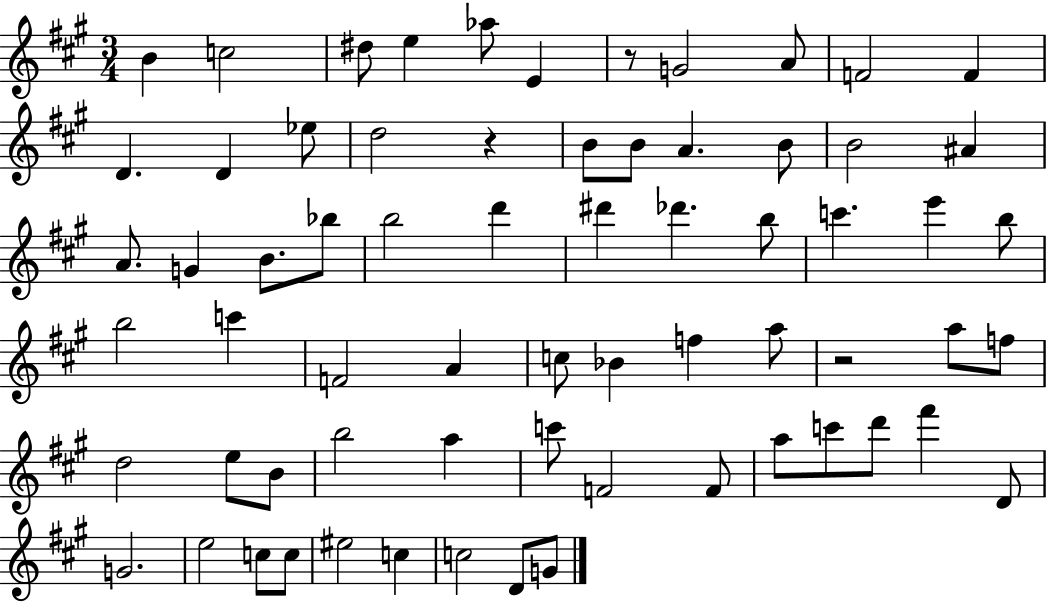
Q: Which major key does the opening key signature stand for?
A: A major